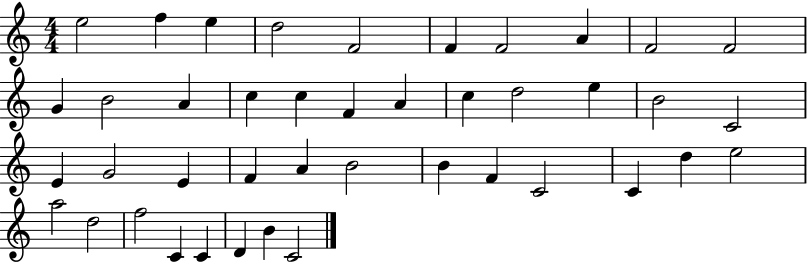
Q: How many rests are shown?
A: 0